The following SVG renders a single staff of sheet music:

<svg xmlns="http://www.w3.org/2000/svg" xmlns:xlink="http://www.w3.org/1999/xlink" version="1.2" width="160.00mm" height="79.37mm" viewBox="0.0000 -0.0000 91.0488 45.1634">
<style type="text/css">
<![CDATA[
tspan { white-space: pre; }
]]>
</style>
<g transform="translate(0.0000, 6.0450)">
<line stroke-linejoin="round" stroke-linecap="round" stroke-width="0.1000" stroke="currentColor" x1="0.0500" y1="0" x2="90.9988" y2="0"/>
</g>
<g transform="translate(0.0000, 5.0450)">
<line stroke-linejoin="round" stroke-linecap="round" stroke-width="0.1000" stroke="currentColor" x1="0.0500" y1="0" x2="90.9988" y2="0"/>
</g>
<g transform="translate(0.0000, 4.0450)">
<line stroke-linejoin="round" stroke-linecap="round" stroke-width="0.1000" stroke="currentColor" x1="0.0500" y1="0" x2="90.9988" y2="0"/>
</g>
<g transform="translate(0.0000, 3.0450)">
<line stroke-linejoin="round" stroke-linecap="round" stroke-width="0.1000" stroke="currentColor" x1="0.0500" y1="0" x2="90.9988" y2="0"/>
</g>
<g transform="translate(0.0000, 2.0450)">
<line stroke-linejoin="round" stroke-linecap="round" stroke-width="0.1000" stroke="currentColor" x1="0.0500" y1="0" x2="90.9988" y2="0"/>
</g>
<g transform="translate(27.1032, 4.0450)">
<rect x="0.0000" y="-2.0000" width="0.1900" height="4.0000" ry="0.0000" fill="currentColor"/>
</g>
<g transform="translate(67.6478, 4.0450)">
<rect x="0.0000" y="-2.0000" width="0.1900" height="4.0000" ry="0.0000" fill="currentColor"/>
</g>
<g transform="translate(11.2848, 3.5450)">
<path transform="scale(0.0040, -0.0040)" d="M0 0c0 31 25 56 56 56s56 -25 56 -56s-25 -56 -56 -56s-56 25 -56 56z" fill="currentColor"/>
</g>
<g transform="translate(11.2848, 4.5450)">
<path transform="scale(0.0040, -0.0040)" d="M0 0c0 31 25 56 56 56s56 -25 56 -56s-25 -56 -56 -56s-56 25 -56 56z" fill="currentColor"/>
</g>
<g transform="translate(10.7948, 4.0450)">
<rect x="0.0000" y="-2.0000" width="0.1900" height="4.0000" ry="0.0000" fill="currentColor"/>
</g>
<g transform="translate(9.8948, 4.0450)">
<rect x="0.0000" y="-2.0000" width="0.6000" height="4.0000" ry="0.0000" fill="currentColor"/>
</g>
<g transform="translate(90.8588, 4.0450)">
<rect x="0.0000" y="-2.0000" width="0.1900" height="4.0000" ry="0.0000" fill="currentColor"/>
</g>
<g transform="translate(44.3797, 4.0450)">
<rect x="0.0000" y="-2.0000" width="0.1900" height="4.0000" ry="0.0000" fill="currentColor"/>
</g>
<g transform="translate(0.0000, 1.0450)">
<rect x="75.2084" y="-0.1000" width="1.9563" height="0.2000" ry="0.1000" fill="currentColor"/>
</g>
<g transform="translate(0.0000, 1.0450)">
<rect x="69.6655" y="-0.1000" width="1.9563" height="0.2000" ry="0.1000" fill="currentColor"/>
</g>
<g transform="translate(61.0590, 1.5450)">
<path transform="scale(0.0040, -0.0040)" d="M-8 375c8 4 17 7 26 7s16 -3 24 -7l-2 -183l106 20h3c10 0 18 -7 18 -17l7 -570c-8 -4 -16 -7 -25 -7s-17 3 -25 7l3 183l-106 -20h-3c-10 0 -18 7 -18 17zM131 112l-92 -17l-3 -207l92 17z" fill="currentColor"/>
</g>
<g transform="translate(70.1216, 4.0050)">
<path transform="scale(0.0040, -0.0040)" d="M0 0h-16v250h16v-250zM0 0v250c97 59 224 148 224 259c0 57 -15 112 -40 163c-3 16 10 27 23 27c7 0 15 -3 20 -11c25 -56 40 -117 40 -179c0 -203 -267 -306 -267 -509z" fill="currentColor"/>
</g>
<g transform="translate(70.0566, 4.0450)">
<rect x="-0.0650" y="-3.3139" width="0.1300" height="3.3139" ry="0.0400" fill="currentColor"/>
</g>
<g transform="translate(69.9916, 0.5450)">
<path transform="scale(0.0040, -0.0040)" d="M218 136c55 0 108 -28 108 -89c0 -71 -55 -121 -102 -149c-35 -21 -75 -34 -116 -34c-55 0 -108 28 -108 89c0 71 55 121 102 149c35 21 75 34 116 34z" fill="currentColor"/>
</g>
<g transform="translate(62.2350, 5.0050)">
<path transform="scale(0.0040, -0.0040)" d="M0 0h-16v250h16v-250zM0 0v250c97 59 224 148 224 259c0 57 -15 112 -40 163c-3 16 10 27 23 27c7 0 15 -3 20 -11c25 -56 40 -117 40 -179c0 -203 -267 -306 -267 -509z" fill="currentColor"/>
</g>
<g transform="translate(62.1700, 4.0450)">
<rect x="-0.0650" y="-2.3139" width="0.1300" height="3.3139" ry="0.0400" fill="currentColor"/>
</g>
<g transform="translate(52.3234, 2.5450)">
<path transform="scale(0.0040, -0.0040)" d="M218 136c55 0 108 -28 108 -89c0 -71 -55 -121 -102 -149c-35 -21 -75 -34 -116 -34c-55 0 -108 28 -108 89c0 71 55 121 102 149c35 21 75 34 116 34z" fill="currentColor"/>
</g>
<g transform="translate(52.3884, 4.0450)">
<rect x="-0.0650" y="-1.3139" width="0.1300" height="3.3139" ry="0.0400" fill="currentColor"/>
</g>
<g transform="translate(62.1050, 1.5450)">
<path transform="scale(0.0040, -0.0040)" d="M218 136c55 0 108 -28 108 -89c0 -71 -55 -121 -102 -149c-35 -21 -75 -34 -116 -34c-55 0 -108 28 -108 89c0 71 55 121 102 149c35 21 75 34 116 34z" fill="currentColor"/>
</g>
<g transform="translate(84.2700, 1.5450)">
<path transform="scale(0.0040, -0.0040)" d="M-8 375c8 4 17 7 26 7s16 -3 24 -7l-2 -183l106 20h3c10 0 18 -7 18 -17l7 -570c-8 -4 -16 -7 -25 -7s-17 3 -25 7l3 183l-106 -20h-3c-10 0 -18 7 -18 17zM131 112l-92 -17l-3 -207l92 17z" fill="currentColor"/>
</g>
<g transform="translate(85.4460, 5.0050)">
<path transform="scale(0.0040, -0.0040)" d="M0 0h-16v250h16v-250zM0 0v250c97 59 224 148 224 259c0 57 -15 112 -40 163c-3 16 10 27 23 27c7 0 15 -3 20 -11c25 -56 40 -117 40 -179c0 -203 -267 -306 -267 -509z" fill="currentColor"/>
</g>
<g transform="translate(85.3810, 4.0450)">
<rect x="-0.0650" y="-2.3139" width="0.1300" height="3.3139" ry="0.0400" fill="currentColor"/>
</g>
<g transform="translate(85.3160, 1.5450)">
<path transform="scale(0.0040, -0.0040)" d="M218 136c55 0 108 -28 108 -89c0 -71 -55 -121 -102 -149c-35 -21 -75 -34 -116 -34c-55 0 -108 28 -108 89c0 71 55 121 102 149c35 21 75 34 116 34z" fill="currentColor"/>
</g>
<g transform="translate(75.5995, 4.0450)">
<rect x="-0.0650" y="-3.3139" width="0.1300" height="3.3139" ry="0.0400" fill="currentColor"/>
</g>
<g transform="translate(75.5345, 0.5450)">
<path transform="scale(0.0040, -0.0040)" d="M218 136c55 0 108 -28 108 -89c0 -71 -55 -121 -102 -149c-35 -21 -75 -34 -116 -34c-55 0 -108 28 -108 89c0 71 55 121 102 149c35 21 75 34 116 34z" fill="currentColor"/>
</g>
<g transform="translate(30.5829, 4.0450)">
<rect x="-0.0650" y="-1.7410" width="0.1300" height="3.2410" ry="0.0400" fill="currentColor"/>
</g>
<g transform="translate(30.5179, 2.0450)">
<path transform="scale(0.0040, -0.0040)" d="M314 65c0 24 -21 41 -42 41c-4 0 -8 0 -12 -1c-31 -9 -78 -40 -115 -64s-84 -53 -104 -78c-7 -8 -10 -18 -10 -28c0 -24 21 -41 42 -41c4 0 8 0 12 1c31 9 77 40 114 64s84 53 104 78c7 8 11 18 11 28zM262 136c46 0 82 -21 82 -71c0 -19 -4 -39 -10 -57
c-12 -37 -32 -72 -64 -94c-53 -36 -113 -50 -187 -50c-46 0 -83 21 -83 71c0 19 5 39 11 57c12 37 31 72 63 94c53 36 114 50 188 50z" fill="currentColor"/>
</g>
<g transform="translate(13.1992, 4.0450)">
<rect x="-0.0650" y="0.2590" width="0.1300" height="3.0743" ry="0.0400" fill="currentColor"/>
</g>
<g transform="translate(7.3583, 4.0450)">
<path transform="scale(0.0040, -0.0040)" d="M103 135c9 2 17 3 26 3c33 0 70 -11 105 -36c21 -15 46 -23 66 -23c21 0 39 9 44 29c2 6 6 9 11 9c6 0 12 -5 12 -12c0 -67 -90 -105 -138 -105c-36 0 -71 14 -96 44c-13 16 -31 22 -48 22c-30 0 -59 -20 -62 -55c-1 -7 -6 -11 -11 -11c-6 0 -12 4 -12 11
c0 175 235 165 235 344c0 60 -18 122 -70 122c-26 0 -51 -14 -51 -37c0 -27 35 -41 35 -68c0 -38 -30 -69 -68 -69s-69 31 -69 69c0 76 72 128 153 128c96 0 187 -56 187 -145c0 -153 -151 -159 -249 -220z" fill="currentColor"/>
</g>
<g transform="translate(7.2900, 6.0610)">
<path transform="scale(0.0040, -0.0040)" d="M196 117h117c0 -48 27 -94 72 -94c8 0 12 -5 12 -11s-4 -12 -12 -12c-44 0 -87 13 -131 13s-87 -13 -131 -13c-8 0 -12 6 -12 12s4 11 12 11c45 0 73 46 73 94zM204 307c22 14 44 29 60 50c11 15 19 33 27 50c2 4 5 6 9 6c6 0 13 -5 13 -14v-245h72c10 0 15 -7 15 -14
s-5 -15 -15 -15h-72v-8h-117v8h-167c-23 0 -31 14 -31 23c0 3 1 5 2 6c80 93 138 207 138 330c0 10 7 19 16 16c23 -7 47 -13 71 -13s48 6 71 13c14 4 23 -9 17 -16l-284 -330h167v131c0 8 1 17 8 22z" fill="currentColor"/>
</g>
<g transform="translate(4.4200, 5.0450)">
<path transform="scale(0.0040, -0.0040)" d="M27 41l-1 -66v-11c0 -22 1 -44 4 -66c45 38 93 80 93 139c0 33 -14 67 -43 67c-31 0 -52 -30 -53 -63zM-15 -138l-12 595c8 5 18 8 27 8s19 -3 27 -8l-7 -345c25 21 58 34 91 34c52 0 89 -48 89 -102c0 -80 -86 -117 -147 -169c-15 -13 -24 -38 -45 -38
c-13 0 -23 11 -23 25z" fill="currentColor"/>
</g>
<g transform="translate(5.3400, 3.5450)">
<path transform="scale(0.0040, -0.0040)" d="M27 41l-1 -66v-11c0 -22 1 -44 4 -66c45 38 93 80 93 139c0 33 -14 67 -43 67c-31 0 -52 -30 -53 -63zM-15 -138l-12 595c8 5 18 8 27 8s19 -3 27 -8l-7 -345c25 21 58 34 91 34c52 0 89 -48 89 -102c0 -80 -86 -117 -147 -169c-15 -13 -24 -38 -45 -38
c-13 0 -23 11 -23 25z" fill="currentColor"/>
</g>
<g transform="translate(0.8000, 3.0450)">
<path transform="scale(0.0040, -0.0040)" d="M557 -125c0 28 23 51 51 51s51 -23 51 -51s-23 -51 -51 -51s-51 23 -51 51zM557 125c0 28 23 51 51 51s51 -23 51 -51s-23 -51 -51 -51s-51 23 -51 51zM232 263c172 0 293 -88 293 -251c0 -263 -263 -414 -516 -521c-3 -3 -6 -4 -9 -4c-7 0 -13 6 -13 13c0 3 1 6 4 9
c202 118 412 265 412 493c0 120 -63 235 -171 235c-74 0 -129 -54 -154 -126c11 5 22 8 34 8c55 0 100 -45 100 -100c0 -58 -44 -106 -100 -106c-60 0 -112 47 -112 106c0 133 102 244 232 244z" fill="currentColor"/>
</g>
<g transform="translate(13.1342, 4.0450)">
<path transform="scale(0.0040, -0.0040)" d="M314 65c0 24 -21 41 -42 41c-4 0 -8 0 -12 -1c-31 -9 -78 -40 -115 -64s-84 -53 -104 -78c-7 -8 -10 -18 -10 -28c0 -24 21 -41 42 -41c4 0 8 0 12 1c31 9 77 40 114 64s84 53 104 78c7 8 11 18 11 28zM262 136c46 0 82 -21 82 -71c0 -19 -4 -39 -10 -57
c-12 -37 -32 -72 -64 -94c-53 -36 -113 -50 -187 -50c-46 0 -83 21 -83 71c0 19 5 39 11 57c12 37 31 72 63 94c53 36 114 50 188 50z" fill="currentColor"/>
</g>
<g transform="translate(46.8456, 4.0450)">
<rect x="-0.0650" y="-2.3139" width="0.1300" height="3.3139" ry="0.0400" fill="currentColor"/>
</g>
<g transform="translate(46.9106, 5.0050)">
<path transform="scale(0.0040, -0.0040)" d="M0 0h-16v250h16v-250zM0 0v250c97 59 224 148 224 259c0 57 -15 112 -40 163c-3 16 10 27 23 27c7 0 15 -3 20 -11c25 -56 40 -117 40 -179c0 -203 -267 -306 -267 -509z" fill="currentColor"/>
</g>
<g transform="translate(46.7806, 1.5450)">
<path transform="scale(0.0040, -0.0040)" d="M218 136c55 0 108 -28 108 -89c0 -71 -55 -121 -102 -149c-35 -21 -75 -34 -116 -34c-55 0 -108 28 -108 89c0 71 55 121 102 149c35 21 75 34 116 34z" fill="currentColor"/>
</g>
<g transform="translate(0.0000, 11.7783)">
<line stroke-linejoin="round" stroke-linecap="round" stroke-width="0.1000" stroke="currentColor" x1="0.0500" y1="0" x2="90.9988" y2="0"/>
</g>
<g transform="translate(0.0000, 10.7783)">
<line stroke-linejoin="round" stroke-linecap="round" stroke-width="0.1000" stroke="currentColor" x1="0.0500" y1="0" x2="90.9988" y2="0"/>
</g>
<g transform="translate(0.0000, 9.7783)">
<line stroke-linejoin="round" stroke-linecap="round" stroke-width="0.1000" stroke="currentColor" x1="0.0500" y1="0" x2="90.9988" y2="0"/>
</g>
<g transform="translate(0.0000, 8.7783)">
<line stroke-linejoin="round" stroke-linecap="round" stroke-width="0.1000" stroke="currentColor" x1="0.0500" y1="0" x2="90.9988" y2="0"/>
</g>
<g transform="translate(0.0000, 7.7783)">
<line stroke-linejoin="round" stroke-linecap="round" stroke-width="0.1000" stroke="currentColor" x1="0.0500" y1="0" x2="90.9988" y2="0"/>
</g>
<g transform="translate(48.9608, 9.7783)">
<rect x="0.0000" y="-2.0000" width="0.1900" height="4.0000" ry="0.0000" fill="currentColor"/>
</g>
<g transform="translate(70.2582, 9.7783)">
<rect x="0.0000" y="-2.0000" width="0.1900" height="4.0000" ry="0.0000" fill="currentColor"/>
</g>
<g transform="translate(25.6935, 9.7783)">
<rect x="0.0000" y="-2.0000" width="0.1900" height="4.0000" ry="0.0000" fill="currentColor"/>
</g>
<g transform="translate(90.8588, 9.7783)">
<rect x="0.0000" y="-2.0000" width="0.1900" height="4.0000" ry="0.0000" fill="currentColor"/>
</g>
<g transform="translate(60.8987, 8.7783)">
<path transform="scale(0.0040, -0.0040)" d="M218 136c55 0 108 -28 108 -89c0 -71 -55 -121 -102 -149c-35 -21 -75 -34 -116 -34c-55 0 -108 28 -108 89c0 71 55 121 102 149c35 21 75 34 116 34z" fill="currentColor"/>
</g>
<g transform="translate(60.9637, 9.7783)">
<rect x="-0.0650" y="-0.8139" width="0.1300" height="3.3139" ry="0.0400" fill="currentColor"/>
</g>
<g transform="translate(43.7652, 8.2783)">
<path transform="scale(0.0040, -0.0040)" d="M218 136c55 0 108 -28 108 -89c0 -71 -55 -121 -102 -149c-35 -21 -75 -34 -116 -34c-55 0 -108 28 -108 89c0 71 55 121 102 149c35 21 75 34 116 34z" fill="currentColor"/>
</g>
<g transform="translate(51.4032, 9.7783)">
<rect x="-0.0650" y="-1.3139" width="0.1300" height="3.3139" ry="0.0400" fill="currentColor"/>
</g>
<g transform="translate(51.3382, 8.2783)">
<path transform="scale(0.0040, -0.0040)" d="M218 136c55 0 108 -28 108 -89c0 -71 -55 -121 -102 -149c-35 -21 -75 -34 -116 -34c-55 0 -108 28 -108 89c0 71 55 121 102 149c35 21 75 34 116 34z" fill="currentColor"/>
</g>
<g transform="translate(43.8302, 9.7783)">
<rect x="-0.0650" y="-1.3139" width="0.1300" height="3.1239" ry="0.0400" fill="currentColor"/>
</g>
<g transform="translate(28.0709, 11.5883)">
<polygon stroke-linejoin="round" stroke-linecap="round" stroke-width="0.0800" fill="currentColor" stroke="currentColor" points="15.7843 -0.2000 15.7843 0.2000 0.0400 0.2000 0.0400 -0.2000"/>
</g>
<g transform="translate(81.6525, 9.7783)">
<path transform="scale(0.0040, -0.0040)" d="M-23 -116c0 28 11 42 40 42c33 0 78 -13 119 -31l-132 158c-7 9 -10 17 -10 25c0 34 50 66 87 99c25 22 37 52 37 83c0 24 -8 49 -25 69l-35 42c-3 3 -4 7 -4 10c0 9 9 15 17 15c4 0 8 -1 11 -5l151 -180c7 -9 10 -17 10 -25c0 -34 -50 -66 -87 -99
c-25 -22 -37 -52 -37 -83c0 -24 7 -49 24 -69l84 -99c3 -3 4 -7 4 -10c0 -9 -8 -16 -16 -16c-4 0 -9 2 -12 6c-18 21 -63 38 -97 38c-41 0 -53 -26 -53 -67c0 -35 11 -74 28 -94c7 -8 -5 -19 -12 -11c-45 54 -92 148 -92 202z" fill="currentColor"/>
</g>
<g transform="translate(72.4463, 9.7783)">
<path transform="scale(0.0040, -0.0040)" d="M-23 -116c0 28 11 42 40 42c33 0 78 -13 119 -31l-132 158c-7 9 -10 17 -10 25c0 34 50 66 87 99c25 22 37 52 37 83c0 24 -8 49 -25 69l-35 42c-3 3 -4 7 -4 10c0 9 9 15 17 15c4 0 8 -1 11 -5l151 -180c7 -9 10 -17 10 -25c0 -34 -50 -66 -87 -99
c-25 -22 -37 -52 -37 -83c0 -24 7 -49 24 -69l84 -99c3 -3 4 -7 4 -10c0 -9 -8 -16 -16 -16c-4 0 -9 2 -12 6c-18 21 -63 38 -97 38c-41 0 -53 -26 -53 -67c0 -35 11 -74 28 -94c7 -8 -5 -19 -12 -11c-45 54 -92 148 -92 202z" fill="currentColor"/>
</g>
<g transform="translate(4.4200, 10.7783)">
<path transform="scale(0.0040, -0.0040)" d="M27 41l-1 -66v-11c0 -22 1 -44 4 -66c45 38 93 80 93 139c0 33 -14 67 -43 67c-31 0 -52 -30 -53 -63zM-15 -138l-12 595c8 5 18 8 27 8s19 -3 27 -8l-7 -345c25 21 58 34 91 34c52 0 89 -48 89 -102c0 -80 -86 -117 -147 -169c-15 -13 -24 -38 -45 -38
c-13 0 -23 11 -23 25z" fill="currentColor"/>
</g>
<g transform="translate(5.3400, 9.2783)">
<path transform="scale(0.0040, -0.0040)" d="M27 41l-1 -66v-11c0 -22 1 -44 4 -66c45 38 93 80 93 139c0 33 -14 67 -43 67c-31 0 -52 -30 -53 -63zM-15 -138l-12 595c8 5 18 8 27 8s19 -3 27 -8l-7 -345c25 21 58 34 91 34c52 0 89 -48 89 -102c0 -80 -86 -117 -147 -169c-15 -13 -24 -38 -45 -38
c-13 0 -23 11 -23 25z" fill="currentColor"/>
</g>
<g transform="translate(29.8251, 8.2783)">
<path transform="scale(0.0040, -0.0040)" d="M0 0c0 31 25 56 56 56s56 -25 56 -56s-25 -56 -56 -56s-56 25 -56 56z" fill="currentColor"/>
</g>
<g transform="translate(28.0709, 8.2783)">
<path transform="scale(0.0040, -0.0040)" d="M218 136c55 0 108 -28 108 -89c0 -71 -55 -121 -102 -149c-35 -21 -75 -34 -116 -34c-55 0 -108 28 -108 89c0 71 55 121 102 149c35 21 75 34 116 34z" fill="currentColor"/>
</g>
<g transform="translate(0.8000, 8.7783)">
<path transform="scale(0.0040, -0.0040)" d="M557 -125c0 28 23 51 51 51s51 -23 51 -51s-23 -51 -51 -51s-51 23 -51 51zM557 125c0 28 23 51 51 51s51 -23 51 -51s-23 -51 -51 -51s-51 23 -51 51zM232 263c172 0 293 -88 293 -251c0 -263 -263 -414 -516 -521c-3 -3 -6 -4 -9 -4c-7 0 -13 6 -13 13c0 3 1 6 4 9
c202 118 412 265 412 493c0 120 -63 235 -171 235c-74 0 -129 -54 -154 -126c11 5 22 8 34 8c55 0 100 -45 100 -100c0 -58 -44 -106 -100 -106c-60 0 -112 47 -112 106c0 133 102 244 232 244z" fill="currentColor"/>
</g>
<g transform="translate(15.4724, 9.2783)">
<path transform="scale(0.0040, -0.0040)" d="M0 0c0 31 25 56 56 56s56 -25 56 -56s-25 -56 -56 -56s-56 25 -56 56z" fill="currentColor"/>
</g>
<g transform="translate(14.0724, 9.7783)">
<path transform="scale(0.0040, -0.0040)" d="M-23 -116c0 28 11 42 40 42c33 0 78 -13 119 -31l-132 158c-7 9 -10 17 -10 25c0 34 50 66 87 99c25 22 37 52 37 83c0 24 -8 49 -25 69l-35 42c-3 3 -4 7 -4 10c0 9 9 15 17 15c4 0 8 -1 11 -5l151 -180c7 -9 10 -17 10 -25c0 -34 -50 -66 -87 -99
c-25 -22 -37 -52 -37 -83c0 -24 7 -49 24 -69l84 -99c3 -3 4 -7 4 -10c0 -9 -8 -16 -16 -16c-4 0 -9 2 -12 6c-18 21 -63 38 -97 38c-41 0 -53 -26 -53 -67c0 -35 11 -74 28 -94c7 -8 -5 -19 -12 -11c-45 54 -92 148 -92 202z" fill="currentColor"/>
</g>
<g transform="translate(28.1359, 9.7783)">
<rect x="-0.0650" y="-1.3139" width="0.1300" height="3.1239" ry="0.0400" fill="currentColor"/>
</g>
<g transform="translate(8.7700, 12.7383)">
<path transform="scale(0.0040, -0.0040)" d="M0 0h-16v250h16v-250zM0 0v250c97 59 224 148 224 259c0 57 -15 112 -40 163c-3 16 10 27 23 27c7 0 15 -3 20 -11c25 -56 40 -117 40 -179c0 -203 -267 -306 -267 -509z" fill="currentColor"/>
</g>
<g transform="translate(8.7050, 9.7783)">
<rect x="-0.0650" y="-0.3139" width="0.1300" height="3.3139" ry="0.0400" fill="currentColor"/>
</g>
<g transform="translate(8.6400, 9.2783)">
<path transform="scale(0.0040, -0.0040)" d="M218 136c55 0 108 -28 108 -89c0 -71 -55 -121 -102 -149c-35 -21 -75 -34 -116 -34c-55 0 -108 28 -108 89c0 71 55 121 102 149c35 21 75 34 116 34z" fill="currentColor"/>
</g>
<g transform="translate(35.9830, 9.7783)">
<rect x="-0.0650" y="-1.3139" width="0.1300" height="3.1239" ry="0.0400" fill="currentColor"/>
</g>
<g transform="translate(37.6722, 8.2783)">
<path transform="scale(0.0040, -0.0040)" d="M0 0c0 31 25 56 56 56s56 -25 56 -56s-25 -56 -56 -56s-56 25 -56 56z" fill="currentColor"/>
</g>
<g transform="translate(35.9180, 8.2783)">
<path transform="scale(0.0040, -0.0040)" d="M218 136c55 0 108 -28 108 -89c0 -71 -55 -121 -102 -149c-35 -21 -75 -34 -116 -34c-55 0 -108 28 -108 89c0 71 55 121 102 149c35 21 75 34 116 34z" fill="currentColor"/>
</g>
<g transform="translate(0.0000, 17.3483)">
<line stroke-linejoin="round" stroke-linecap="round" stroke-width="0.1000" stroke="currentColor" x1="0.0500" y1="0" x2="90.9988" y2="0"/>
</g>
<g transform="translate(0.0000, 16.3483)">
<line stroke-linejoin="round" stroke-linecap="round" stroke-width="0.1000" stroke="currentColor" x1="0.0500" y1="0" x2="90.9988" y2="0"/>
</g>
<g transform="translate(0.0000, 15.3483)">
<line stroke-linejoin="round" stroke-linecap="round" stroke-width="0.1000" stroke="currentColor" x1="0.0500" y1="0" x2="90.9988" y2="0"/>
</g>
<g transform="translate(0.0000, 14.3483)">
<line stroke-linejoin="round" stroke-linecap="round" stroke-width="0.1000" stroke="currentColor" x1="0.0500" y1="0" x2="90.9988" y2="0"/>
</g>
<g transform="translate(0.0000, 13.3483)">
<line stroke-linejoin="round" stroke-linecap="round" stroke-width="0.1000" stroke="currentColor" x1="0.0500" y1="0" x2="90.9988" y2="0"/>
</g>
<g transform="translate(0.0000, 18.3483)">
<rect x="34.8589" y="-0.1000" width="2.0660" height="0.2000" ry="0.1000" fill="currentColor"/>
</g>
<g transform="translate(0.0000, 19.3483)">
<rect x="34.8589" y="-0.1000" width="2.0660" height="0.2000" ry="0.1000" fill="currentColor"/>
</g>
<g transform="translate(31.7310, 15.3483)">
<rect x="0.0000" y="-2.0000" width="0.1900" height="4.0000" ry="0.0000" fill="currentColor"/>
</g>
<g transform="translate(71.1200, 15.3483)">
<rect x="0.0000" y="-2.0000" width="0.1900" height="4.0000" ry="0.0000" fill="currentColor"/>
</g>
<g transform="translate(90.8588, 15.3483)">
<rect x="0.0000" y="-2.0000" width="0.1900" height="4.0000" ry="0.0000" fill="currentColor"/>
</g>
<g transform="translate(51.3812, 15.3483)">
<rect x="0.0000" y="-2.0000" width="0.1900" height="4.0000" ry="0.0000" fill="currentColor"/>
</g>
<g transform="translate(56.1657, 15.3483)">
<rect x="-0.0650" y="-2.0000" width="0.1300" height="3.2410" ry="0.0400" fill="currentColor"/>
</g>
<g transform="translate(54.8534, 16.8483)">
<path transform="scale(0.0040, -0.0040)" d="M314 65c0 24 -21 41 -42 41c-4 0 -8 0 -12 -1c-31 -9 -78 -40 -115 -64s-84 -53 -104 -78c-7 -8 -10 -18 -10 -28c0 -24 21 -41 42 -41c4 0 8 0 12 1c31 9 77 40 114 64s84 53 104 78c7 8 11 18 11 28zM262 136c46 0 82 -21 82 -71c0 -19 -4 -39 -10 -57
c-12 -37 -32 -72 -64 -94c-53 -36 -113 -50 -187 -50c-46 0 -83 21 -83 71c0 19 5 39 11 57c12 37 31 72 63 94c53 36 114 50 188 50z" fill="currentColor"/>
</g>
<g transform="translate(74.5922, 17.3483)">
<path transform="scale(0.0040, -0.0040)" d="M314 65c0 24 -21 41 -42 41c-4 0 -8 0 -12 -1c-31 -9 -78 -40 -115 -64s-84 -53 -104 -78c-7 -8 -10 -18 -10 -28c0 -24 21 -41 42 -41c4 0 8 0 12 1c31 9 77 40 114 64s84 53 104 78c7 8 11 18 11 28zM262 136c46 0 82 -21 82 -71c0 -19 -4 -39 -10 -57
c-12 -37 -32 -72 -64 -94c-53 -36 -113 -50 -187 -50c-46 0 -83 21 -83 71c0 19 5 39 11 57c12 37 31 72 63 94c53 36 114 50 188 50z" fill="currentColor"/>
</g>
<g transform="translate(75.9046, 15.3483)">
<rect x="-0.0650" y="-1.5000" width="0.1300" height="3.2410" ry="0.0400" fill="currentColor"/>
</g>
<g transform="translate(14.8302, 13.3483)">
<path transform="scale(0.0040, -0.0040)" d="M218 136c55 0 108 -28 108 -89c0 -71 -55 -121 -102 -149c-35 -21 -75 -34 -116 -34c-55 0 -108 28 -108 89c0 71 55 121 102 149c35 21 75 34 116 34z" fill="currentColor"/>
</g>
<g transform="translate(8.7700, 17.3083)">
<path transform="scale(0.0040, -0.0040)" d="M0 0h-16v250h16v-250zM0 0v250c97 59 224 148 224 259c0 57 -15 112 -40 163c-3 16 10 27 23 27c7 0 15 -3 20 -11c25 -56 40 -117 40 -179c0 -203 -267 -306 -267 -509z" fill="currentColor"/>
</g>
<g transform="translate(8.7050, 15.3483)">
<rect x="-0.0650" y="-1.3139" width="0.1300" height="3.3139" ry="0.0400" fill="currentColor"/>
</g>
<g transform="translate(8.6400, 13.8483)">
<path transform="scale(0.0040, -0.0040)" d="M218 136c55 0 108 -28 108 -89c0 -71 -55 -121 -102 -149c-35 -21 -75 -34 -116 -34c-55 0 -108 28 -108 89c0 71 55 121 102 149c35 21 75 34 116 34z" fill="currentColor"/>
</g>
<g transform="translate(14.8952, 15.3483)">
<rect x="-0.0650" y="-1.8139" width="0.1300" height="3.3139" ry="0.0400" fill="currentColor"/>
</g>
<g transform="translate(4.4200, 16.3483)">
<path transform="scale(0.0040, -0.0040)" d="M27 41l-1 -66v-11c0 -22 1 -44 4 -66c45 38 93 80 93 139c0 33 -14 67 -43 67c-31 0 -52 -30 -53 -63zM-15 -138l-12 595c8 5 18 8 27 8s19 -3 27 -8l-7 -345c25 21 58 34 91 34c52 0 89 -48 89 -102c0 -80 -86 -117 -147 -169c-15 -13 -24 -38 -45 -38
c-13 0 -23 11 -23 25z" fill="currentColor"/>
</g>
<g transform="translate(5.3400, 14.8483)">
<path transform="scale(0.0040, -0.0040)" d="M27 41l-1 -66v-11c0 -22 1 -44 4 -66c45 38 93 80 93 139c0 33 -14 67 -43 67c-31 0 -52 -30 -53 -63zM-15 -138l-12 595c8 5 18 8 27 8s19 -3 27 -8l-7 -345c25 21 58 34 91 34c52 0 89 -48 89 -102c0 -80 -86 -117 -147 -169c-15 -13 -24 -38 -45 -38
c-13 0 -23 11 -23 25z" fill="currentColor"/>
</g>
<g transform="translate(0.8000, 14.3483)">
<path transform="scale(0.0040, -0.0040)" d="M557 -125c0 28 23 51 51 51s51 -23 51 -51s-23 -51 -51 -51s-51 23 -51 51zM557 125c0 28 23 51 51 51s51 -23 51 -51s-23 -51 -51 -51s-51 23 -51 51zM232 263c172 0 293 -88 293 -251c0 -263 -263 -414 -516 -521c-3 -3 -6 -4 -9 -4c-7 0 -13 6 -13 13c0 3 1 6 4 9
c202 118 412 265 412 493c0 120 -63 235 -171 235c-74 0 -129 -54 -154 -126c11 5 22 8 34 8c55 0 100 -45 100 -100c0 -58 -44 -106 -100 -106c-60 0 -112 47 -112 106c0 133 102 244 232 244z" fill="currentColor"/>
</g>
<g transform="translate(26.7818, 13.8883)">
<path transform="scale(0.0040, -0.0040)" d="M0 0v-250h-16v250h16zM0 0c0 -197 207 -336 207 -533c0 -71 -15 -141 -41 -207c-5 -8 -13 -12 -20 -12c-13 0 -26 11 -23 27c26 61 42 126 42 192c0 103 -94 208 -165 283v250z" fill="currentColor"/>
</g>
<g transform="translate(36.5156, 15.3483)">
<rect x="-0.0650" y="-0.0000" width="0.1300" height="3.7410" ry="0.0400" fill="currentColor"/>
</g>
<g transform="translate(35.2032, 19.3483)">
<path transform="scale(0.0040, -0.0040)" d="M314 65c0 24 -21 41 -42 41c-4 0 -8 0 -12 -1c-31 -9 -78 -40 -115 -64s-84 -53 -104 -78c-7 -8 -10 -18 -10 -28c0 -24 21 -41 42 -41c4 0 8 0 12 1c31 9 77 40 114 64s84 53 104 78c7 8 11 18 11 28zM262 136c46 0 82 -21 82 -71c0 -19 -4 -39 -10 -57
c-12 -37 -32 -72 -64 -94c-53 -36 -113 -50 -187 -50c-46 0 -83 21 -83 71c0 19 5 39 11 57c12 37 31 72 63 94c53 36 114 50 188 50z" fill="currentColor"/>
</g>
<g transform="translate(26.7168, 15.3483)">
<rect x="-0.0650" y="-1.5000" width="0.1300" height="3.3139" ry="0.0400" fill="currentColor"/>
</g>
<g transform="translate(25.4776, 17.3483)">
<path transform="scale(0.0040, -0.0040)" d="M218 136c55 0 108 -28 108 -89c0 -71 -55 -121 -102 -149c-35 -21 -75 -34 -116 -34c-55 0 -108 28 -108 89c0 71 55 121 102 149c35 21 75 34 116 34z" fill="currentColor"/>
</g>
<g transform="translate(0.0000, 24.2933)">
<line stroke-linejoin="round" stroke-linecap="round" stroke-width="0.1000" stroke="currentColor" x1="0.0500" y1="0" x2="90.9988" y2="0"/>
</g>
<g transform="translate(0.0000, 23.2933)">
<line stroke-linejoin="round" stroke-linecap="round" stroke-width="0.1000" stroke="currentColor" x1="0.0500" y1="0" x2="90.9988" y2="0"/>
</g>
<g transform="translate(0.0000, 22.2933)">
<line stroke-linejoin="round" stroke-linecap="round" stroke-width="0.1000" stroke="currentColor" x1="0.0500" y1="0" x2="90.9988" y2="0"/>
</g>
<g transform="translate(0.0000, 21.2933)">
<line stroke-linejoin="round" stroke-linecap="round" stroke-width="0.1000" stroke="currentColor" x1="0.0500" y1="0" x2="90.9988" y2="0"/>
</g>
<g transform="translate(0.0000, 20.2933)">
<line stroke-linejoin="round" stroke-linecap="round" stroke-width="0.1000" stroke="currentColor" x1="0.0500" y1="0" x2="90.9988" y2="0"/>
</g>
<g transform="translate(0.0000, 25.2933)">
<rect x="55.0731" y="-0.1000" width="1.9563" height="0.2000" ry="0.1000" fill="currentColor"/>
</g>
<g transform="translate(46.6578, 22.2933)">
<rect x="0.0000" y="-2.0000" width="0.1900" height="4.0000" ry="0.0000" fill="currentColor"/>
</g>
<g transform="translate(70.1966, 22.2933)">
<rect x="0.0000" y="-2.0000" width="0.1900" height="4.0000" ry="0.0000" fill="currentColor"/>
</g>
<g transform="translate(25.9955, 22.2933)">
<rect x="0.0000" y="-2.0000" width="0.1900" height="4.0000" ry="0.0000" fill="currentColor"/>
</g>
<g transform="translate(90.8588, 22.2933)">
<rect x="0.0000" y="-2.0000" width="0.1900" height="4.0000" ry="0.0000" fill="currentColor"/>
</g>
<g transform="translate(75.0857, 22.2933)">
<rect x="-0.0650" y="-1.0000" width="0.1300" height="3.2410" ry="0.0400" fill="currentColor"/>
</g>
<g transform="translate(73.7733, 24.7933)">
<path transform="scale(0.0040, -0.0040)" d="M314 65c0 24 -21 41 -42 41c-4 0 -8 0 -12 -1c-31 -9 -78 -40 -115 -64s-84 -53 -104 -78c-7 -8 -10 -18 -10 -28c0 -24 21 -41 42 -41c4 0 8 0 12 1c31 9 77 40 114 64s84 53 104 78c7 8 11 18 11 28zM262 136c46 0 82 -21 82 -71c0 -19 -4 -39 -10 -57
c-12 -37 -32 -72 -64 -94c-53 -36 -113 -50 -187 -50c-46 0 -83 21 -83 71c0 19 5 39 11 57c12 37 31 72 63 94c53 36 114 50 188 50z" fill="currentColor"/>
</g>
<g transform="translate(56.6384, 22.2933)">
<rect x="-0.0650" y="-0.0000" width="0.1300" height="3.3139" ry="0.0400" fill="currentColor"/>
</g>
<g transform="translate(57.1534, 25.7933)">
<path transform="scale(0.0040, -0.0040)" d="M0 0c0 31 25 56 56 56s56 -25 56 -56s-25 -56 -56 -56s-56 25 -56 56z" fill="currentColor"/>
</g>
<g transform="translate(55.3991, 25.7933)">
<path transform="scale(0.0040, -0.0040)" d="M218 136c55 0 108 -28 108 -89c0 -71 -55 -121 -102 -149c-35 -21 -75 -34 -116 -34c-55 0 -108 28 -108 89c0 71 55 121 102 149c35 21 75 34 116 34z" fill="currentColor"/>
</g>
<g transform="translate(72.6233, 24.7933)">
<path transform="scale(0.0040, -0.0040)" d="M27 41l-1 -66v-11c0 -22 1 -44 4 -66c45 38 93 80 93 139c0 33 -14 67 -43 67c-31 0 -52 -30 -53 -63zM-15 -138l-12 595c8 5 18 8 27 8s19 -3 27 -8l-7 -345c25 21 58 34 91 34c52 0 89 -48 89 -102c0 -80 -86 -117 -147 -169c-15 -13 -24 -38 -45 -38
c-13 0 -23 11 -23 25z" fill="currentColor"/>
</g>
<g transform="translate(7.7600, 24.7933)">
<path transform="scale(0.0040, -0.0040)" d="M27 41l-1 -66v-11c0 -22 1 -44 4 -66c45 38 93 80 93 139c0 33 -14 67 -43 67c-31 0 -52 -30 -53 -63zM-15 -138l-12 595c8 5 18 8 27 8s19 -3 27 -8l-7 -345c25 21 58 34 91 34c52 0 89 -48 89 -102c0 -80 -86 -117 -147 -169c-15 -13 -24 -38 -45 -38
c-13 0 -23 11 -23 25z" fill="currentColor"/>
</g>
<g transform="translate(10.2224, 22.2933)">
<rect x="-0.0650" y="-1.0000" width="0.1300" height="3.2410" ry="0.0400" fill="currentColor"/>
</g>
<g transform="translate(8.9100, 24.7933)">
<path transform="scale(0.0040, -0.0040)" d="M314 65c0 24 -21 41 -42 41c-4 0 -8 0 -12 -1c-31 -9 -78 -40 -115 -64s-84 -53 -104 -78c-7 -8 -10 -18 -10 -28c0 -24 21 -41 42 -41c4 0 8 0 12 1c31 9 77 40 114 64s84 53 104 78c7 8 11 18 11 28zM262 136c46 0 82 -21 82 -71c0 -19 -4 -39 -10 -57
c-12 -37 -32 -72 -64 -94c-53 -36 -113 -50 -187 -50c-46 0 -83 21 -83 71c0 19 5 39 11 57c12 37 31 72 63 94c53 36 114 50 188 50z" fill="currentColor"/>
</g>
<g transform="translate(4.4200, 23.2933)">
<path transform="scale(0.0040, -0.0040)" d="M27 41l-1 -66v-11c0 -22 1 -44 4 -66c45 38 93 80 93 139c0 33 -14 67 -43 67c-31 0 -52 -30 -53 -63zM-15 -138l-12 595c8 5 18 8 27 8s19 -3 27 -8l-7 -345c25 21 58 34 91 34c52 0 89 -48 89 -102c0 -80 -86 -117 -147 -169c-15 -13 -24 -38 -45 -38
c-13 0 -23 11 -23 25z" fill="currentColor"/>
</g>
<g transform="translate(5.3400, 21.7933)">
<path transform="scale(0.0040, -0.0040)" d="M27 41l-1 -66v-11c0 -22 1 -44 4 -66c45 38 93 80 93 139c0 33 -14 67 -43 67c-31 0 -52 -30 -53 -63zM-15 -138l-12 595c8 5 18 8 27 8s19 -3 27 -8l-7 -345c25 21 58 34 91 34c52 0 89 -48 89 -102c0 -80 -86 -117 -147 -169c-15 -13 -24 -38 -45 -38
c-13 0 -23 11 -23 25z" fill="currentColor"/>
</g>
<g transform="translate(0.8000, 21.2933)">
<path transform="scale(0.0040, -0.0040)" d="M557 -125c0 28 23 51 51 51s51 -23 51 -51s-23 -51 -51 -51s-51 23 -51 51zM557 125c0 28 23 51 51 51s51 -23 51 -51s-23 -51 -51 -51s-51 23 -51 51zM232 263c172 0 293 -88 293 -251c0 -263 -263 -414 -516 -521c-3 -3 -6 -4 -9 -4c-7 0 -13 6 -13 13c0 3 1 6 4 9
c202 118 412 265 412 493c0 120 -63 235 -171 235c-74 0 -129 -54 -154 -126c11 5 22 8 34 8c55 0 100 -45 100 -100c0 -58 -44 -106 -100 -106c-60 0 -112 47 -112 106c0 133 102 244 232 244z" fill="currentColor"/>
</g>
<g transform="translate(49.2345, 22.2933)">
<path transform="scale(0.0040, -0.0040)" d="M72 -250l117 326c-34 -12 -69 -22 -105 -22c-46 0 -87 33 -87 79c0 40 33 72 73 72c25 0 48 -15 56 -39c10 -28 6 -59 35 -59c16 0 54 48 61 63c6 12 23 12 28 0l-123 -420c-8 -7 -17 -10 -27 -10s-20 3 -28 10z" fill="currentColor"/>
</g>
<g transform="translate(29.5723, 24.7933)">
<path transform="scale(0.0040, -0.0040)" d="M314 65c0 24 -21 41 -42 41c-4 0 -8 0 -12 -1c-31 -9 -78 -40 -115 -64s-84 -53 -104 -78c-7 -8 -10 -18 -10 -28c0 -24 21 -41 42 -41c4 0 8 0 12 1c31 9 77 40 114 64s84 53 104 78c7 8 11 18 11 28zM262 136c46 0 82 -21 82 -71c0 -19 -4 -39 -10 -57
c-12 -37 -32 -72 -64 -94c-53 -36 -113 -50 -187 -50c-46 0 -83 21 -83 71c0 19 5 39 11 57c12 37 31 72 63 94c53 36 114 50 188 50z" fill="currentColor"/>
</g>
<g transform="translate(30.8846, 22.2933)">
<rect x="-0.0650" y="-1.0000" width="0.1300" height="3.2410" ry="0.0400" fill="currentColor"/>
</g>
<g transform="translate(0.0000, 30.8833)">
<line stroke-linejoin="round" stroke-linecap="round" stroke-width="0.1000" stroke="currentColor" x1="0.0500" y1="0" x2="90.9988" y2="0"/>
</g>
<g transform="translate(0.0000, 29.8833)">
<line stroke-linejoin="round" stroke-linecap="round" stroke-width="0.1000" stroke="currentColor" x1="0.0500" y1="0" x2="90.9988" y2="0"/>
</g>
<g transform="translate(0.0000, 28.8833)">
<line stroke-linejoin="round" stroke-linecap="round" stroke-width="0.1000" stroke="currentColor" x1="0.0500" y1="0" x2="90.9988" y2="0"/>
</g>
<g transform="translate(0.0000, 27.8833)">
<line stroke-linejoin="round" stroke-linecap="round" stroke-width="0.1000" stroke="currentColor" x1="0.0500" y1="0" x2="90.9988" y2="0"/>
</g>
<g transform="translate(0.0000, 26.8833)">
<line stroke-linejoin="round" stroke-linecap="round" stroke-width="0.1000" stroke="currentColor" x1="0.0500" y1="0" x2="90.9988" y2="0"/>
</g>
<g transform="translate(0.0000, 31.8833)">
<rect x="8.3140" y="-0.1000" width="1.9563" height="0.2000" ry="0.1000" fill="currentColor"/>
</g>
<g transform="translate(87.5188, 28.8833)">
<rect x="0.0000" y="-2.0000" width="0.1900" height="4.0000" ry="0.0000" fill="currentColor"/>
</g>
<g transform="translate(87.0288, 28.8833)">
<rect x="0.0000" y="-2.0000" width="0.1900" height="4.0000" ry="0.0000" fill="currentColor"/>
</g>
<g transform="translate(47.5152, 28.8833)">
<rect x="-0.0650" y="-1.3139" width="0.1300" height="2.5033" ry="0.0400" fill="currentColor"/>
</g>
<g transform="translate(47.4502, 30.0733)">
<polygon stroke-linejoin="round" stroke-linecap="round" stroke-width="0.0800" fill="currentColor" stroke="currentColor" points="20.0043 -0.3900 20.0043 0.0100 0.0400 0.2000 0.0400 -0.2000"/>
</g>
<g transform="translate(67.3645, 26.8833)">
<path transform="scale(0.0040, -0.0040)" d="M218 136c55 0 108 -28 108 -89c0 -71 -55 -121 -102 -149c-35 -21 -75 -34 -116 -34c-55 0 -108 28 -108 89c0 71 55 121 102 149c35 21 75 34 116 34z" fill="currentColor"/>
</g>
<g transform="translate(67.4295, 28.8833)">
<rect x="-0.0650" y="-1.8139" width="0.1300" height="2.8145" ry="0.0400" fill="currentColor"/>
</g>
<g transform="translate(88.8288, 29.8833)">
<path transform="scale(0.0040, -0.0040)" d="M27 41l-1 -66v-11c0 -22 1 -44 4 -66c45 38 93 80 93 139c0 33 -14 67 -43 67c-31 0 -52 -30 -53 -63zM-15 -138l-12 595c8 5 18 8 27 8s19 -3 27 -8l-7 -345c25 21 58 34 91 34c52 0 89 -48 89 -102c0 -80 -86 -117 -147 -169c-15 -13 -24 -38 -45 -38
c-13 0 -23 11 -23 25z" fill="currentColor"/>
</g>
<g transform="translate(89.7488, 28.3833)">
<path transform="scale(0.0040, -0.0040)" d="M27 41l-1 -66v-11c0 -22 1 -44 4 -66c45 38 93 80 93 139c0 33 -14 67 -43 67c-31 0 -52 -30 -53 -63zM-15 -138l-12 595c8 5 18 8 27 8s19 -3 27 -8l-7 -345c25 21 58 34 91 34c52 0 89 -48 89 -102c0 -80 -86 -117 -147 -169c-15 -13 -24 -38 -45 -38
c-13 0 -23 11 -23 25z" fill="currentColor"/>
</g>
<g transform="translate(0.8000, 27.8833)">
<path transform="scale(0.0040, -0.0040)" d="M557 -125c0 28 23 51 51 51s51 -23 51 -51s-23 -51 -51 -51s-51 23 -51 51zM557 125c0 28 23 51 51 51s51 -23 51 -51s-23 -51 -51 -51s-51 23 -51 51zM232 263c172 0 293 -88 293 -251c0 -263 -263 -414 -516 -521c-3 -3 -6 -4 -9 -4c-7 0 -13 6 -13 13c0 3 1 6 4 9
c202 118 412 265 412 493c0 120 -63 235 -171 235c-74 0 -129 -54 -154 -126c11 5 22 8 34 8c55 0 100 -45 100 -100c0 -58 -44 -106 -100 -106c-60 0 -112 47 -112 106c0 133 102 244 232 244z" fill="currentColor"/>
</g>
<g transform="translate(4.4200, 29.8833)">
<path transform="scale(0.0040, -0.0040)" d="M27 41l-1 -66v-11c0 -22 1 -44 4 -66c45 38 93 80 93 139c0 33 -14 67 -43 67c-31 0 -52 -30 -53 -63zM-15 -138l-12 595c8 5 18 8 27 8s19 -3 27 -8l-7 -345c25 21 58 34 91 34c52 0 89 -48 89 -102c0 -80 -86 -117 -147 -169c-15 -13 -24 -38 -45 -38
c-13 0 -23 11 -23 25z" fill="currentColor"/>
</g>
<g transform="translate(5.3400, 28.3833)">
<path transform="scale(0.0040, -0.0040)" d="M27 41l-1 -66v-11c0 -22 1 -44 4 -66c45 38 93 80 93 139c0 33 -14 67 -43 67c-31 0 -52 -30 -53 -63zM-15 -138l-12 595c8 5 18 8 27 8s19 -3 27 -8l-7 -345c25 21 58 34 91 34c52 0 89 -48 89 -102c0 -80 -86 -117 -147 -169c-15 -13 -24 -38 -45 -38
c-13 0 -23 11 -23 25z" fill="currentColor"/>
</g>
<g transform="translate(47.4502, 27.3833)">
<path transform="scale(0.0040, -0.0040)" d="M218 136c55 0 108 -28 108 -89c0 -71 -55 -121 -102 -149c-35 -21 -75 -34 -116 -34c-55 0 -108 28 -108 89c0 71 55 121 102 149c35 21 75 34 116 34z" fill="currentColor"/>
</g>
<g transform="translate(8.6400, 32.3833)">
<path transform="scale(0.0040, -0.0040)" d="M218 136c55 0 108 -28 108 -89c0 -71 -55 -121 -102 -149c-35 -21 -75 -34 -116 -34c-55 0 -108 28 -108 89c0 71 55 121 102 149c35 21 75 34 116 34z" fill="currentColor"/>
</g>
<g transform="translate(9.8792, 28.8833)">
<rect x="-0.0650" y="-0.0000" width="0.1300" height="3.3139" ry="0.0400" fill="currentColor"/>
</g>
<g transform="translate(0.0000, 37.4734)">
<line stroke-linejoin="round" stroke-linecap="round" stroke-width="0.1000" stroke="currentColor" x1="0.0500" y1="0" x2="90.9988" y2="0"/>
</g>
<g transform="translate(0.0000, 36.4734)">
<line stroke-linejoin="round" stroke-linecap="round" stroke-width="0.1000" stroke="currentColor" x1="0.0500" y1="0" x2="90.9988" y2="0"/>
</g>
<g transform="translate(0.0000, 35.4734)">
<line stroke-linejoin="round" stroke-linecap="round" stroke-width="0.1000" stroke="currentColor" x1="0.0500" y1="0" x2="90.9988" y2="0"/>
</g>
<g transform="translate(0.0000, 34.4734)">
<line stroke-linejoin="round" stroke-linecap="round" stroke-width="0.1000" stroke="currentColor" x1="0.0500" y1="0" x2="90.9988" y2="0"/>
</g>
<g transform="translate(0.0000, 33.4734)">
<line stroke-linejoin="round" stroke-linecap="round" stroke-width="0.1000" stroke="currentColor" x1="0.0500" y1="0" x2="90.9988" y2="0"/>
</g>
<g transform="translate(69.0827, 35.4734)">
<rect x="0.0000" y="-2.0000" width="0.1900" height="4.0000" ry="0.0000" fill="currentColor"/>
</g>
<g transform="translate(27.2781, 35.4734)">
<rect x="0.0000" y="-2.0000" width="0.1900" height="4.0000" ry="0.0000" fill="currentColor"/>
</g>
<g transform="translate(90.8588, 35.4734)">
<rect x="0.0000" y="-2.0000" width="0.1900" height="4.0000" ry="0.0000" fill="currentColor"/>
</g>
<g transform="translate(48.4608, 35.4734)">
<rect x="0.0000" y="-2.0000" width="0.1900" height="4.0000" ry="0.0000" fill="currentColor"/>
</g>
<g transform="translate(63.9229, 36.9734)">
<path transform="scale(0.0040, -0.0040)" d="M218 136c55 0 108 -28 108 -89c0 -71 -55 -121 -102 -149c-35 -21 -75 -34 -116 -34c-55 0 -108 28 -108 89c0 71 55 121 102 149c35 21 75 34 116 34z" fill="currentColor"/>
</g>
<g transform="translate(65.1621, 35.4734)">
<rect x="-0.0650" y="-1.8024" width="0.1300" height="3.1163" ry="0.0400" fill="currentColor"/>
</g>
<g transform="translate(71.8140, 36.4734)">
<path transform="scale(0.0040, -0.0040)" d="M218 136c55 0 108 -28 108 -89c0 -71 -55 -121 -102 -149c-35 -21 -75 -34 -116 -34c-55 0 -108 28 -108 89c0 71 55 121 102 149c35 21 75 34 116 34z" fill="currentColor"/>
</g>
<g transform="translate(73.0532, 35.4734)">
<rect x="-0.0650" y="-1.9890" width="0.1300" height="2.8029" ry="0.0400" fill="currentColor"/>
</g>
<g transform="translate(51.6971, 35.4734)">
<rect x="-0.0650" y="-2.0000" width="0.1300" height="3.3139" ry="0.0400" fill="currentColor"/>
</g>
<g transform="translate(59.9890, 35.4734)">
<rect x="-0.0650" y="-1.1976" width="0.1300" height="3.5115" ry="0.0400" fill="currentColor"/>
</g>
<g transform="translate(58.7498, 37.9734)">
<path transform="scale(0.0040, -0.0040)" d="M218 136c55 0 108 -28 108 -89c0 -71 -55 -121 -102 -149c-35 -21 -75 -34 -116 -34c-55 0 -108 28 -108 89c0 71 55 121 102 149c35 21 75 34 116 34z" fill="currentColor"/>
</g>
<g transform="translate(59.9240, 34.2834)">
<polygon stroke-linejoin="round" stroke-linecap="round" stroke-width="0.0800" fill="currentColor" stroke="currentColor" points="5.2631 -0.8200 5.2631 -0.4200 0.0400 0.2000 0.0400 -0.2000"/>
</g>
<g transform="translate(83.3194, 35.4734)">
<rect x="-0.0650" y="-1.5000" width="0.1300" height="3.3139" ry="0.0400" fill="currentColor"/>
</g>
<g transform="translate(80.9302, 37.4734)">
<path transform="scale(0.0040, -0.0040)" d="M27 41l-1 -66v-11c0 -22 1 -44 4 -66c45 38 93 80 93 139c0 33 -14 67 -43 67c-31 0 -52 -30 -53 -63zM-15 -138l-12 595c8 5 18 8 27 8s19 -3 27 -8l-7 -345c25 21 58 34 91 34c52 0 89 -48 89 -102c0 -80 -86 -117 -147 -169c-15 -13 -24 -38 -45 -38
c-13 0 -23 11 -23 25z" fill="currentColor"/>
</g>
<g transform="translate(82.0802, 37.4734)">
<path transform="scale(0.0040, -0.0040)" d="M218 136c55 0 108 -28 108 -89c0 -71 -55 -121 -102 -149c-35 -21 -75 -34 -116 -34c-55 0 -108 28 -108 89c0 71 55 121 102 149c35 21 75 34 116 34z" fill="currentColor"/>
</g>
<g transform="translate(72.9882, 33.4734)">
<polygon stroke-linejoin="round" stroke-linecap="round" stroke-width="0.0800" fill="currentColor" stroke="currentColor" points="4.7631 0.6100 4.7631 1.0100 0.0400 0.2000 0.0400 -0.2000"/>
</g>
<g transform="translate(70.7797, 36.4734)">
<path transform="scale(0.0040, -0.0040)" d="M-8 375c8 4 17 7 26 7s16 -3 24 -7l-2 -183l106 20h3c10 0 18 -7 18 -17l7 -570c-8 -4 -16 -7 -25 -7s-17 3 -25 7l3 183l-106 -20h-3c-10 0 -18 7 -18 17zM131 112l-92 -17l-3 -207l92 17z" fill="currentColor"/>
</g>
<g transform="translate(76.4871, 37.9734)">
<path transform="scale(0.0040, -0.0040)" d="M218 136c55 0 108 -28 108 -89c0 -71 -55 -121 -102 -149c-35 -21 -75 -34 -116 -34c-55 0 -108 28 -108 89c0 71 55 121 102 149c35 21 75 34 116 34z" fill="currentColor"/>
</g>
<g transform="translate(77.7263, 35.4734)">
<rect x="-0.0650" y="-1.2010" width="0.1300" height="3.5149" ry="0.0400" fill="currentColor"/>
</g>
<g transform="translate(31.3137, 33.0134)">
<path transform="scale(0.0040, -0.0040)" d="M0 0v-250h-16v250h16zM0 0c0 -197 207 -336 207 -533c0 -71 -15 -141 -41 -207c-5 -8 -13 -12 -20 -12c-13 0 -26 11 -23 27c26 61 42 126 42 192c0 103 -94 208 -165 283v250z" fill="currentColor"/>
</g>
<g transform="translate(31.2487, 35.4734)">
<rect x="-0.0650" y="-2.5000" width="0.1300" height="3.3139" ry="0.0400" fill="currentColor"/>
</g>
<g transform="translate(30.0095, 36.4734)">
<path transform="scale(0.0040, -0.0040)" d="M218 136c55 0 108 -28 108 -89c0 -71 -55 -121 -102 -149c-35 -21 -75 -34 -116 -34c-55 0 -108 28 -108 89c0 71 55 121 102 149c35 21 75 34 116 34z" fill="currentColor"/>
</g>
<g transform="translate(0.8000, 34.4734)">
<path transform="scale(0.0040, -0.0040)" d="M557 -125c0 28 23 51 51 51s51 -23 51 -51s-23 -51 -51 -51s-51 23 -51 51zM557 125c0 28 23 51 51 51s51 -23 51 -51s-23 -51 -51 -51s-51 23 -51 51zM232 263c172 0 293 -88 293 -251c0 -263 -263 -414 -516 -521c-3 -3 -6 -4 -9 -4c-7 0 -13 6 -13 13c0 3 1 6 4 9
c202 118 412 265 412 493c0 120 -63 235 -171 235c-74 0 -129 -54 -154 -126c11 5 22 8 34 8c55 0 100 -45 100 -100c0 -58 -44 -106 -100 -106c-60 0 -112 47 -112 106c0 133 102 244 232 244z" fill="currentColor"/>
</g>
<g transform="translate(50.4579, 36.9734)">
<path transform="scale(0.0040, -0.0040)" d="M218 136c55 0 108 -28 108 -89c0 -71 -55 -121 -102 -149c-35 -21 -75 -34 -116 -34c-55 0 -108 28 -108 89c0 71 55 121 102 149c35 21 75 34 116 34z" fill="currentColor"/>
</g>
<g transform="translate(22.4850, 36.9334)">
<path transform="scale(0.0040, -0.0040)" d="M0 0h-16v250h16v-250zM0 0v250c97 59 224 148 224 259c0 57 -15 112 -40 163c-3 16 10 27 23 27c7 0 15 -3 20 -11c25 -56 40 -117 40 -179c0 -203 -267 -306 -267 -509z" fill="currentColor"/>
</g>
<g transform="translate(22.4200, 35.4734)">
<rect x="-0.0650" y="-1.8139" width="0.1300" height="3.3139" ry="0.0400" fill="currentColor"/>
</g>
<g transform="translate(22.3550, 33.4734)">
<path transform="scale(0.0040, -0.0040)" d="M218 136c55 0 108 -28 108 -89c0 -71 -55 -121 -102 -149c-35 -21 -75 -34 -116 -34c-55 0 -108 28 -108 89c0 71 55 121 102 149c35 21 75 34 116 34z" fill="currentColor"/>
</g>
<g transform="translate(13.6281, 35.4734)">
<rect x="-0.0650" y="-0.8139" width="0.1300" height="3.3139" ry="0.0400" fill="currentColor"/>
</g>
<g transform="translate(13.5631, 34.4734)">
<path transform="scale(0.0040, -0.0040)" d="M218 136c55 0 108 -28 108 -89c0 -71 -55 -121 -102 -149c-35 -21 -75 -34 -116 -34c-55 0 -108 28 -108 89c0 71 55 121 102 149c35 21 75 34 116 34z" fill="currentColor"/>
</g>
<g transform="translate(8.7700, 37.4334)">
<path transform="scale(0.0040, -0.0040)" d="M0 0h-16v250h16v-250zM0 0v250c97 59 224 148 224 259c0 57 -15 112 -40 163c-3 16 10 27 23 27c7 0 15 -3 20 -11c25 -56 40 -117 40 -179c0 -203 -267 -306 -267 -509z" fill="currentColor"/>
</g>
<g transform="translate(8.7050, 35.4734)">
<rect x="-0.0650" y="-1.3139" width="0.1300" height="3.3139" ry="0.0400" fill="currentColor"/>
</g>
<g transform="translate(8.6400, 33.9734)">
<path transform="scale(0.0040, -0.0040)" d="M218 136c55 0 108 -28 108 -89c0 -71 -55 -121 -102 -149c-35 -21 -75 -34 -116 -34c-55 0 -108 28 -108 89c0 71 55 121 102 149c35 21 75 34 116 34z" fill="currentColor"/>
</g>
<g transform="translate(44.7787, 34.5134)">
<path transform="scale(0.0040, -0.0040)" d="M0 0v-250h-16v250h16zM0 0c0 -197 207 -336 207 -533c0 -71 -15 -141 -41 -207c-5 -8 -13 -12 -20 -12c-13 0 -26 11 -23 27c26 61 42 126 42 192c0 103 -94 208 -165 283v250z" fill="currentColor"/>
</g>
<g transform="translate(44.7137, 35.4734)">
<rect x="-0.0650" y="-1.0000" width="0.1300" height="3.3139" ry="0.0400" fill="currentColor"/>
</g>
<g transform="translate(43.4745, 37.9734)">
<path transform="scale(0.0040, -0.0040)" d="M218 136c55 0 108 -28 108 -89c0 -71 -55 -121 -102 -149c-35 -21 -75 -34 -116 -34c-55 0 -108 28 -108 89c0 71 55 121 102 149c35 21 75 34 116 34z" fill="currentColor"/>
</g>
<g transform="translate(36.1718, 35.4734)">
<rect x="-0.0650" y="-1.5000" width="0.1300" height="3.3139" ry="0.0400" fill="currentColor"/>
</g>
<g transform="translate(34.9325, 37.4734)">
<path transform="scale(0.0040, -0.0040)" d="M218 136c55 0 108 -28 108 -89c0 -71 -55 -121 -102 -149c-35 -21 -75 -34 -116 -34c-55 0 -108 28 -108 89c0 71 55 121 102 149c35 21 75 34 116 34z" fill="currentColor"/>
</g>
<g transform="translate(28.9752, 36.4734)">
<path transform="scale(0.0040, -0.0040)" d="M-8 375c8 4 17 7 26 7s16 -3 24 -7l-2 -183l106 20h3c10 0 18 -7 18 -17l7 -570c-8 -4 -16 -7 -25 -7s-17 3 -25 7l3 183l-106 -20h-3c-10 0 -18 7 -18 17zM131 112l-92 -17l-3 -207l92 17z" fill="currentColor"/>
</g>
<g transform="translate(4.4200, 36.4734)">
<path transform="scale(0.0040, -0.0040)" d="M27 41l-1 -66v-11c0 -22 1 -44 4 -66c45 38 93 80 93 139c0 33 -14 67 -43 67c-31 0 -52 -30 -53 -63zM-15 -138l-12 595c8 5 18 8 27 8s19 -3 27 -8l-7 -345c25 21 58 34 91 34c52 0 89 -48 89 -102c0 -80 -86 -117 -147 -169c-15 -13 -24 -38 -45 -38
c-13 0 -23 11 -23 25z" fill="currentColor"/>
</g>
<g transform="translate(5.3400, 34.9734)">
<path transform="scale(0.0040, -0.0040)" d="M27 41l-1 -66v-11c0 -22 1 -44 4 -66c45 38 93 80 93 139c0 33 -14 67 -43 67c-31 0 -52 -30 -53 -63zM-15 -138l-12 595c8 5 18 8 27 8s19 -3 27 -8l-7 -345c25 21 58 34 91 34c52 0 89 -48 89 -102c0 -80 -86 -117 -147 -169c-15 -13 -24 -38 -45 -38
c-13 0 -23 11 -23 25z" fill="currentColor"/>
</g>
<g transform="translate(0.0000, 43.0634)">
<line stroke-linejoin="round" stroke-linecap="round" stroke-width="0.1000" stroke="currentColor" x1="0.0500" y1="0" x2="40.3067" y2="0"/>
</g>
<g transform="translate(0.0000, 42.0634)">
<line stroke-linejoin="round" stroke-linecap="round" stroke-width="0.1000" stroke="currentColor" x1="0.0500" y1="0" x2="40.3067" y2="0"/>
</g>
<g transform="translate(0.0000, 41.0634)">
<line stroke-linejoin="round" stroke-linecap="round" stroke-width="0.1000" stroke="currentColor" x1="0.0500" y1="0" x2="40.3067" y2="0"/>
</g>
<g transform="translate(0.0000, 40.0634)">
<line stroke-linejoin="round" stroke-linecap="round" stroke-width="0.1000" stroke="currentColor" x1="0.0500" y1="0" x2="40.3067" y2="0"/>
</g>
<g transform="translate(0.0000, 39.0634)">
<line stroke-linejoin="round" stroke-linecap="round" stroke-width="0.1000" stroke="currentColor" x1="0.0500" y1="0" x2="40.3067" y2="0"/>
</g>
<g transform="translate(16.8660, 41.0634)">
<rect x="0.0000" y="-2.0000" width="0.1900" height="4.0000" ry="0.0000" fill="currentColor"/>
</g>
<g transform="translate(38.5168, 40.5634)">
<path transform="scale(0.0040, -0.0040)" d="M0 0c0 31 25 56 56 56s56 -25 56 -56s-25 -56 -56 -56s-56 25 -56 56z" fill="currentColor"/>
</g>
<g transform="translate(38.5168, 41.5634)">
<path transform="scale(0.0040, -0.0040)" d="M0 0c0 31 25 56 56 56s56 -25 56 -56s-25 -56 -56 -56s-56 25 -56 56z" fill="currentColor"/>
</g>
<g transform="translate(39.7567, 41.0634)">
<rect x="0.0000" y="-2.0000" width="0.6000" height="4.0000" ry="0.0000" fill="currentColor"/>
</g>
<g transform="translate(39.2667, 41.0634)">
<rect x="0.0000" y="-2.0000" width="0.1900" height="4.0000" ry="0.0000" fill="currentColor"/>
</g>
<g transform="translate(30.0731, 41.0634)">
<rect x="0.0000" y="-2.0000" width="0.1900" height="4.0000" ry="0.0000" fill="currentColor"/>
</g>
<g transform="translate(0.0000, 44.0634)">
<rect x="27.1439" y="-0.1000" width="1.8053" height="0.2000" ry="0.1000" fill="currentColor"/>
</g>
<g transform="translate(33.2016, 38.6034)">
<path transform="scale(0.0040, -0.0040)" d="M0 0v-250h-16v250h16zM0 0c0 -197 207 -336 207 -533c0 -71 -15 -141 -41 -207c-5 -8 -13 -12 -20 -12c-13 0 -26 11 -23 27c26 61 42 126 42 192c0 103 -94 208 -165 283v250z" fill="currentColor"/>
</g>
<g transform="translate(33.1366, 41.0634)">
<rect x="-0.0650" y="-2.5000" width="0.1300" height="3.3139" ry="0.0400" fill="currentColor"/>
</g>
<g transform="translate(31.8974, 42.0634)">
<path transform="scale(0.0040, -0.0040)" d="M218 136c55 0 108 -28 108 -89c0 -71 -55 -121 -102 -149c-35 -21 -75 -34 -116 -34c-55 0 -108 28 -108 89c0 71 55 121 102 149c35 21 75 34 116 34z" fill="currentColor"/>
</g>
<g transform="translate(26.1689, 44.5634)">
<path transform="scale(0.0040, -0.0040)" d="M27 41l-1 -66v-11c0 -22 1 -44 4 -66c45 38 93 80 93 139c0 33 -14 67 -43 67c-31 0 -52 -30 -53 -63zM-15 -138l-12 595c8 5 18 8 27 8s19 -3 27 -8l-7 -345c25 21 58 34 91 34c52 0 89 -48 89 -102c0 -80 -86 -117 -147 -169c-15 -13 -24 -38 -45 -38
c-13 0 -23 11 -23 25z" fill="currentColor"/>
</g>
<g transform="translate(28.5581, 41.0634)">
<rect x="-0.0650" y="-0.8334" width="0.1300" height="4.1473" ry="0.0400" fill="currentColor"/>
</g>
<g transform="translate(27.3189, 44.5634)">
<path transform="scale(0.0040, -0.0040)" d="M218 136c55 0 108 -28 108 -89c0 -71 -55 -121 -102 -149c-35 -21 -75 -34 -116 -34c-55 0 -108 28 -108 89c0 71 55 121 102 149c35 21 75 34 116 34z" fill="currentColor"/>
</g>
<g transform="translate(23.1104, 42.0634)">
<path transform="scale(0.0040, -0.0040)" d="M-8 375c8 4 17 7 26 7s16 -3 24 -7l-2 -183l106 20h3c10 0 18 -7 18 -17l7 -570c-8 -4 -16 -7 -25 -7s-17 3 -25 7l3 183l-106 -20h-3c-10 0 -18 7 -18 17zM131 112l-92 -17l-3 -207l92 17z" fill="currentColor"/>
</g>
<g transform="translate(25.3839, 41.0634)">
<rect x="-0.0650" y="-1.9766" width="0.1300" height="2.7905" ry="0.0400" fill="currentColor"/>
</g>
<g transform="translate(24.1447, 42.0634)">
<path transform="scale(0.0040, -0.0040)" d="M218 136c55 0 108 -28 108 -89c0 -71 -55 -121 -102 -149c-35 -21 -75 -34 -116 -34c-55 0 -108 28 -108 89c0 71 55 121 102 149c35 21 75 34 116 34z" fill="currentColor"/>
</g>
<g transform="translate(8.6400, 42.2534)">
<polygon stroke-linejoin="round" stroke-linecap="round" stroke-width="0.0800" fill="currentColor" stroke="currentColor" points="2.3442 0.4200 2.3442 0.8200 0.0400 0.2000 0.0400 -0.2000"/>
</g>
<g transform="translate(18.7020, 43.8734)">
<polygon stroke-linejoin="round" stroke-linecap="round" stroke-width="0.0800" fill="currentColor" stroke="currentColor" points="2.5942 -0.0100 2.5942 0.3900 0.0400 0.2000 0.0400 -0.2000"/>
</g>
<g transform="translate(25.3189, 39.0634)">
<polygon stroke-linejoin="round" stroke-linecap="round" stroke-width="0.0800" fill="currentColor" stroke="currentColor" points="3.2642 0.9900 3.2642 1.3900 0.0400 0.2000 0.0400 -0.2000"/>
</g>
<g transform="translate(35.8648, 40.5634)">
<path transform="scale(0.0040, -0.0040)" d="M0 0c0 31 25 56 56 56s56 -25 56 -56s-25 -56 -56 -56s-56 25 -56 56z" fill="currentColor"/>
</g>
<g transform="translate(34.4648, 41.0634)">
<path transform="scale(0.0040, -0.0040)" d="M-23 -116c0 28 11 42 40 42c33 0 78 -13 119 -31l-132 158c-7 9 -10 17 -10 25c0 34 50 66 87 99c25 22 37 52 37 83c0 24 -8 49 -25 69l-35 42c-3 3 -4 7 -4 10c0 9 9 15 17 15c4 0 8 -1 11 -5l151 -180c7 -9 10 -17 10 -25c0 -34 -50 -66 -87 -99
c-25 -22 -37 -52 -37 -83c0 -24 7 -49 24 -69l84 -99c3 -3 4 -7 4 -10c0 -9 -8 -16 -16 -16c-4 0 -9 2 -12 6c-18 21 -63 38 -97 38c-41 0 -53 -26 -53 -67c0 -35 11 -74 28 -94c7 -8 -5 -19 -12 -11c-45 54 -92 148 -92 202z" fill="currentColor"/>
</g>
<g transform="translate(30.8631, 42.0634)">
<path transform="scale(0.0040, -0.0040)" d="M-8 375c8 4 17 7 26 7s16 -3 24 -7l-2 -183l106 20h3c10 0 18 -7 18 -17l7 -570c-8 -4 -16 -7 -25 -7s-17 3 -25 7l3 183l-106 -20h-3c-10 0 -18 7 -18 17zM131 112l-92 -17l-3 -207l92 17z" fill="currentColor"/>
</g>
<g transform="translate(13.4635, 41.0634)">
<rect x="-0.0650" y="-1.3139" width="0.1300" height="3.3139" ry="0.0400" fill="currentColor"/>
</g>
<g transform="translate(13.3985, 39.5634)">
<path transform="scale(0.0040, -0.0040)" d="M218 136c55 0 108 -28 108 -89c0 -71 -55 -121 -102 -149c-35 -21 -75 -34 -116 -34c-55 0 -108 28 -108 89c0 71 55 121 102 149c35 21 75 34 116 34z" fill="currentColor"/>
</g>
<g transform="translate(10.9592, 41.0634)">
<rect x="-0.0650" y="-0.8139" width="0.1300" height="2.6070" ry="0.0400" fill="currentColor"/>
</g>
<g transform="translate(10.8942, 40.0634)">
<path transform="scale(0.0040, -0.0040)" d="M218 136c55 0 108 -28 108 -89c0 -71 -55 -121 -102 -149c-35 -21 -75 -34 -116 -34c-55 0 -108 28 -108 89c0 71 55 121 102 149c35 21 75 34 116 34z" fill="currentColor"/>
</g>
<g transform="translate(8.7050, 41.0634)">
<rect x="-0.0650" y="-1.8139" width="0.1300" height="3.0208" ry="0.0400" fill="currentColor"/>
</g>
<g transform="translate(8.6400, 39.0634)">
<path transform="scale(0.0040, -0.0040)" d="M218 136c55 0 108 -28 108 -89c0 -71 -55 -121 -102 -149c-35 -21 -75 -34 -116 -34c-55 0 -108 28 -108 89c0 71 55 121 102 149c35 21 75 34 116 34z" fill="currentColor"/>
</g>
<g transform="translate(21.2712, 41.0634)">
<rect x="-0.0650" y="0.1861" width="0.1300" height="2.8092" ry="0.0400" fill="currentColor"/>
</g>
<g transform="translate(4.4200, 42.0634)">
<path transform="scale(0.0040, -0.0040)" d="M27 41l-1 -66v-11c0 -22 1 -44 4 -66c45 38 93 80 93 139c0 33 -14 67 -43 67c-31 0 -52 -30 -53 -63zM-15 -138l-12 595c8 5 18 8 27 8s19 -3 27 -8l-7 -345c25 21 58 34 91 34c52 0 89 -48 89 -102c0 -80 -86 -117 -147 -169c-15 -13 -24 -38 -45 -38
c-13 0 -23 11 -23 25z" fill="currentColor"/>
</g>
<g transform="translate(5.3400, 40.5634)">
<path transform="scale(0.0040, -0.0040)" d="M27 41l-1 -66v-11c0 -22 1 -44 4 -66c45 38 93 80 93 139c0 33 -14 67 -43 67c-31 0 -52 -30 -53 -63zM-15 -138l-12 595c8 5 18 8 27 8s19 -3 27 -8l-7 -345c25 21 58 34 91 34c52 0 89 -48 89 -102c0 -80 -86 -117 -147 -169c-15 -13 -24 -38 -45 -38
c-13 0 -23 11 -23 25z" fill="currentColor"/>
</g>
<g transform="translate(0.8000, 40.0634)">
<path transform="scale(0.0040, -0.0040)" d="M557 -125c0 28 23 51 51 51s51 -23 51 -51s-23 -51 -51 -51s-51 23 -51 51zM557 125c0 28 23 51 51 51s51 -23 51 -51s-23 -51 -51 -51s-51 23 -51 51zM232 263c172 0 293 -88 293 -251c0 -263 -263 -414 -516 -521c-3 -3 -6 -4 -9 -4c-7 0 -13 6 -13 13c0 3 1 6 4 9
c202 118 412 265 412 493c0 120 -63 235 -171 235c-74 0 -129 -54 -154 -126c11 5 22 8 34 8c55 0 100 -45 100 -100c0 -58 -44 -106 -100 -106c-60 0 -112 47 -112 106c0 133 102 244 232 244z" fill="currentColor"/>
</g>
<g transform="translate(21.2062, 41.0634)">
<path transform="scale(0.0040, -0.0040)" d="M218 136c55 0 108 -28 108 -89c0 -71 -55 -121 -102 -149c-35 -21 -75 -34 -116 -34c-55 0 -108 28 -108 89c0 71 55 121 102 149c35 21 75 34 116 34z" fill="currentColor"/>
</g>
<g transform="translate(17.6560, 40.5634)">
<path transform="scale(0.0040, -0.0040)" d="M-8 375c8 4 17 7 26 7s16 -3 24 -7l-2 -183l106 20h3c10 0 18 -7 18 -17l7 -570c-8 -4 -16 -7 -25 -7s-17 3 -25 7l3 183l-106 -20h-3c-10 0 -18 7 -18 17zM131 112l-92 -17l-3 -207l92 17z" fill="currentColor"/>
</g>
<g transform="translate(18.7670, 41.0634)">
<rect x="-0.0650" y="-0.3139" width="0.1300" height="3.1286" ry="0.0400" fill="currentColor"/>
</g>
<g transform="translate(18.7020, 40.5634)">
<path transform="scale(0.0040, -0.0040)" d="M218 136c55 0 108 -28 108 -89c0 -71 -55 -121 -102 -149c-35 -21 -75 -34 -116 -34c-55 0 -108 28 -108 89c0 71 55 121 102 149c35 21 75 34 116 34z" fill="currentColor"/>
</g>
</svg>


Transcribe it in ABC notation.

X:1
T:
M:2/4
L:1/8
K:Bb clef=bass
|: D,4 | A,4 | B, G,2 =B, | D D2 =B, |
E, z3 | G,3/2 G,3/2 G, | G,2 F,2 | z2 z2 |
G, A,2 G,, | C,,4 | A,,4 | G,,4 |
_F,,4 | F,,4 | z D,,3 | _F,,4 |
D,,2 G, A, ||
K:Bb clef=bass
G, F,2 A, | =B,, G,,2 F,, | A,,2 F,, A,, | =B,, F,, _G,,2 |
A, F, G,2 | =E, D, =B,, _D,, | =B,, z3 :|